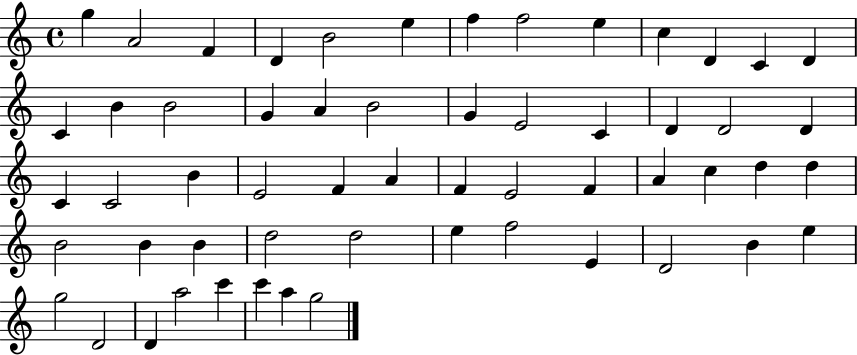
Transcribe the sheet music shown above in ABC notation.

X:1
T:
M:C
L:1/8
K:C
g2 A4 F2 | D2 B4 e2 | f2 f4 e2 | c2 D2 C2 D2 |
C2 B2 B4 | G2 A2 B4 | G2 E4 C2 | D2 D4 D2 |
C2 C4 B2 | E4 F2 A2 | F2 E4 F2 | A2 c2 d2 d2 |
B4 B2 B2 | d4 d4 | e2 f4 E2 | D4 B2 e2 |
g4 D4 | D2 a4 c'2 | c'2 a2 g4 |]